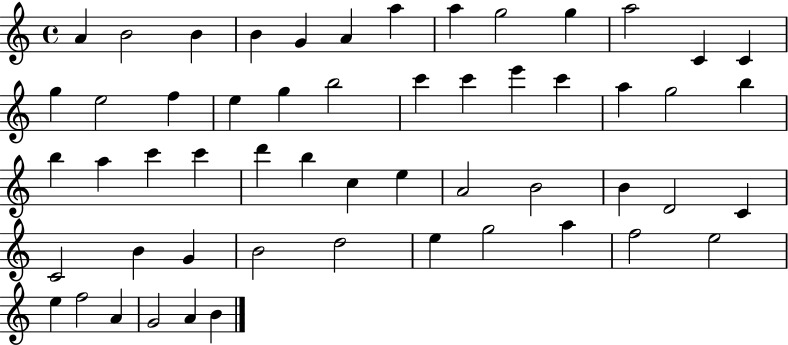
A4/q B4/h B4/q B4/q G4/q A4/q A5/q A5/q G5/h G5/q A5/h C4/q C4/q G5/q E5/h F5/q E5/q G5/q B5/h C6/q C6/q E6/q C6/q A5/q G5/h B5/q B5/q A5/q C6/q C6/q D6/q B5/q C5/q E5/q A4/h B4/h B4/q D4/h C4/q C4/h B4/q G4/q B4/h D5/h E5/q G5/h A5/q F5/h E5/h E5/q F5/h A4/q G4/h A4/q B4/q